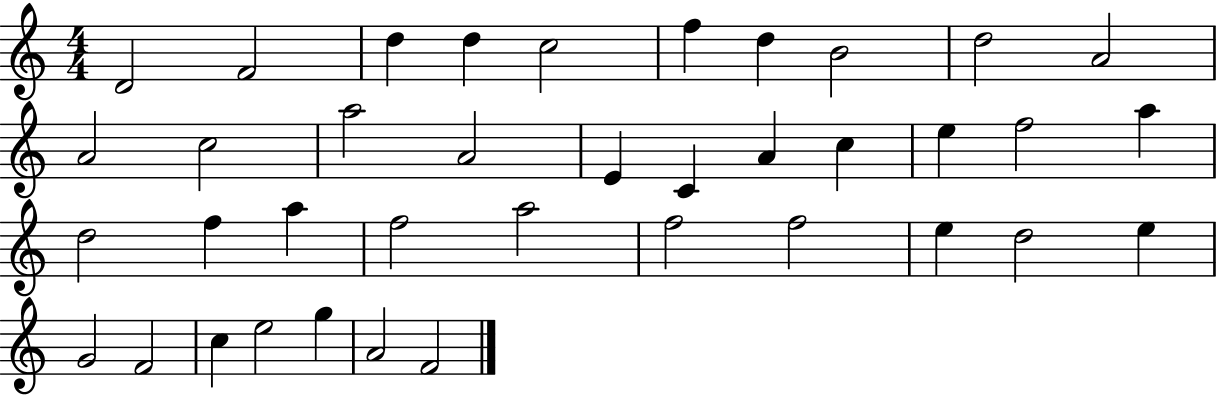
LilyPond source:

{
  \clef treble
  \numericTimeSignature
  \time 4/4
  \key c \major
  d'2 f'2 | d''4 d''4 c''2 | f''4 d''4 b'2 | d''2 a'2 | \break a'2 c''2 | a''2 a'2 | e'4 c'4 a'4 c''4 | e''4 f''2 a''4 | \break d''2 f''4 a''4 | f''2 a''2 | f''2 f''2 | e''4 d''2 e''4 | \break g'2 f'2 | c''4 e''2 g''4 | a'2 f'2 | \bar "|."
}